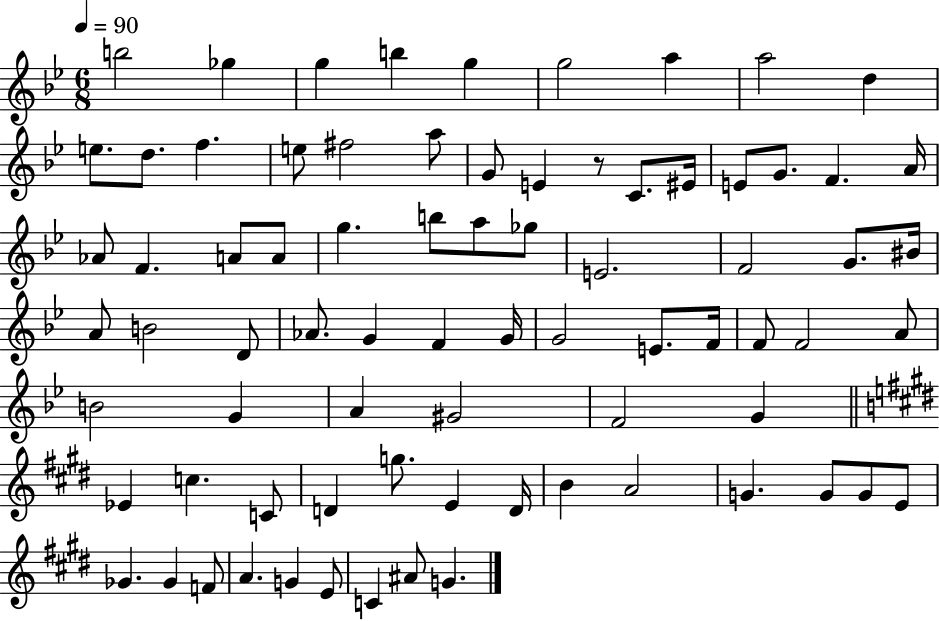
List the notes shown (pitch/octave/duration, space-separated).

B5/h Gb5/q G5/q B5/q G5/q G5/h A5/q A5/h D5/q E5/e. D5/e. F5/q. E5/e F#5/h A5/e G4/e E4/q R/e C4/e. E#4/s E4/e G4/e. F4/q. A4/s Ab4/e F4/q. A4/e A4/e G5/q. B5/e A5/e Gb5/e E4/h. F4/h G4/e. B#4/s A4/e B4/h D4/e Ab4/e. G4/q F4/q G4/s G4/h E4/e. F4/s F4/e F4/h A4/e B4/h G4/q A4/q G#4/h F4/h G4/q Eb4/q C5/q. C4/e D4/q G5/e. E4/q D4/s B4/q A4/h G4/q. G4/e G4/e E4/e Gb4/q. Gb4/q F4/e A4/q. G4/q E4/e C4/q A#4/e G4/q.